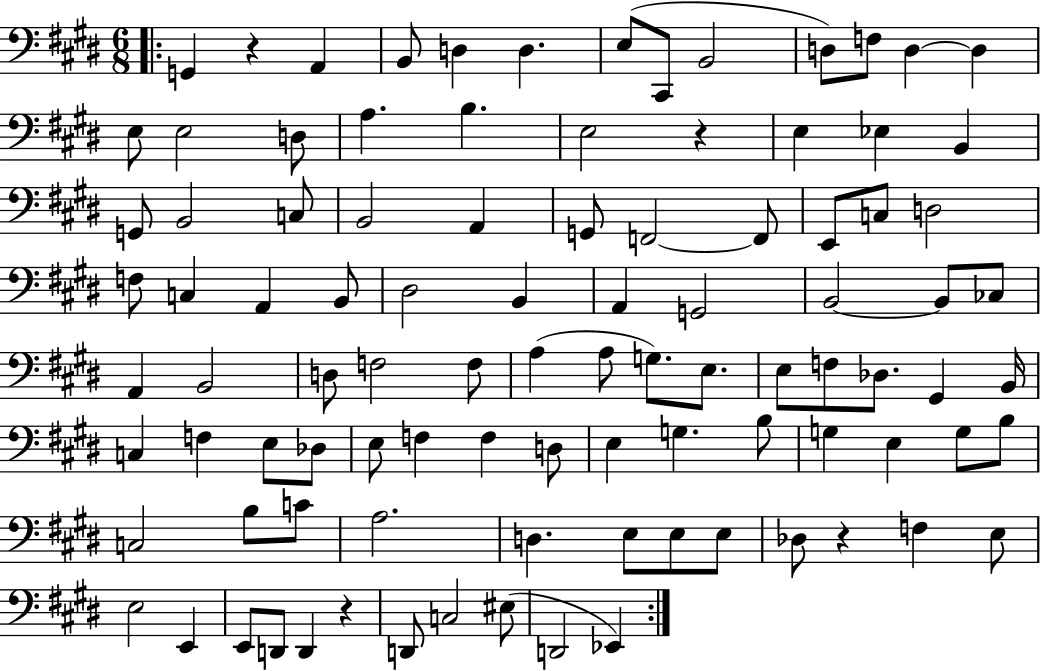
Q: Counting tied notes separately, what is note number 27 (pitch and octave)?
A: G2